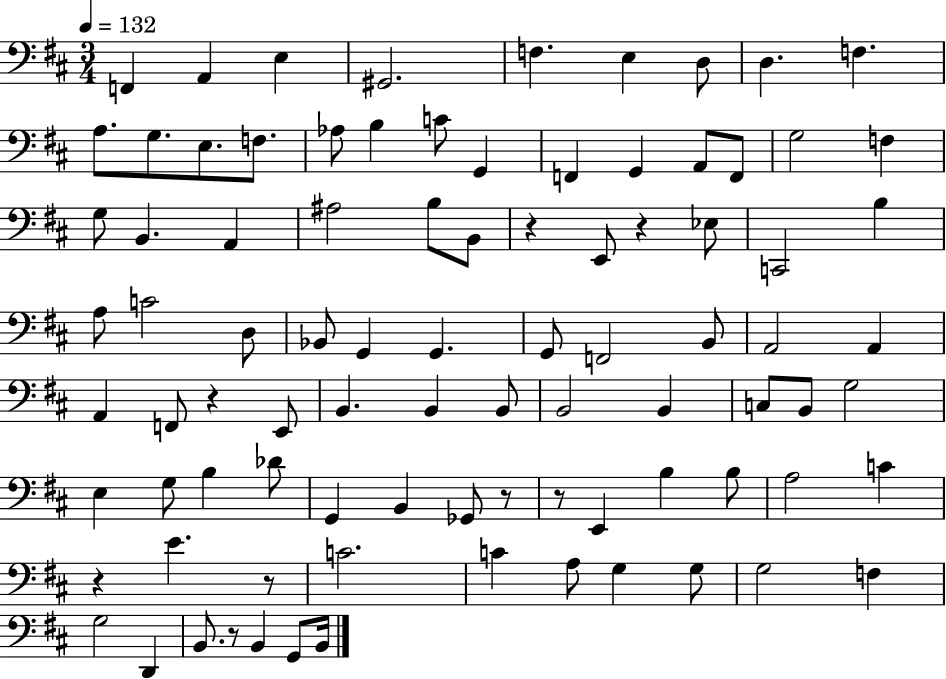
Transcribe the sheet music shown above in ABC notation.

X:1
T:
M:3/4
L:1/8
Q:1/4=132
K:D clef=bass
=F,,2 A,,2 E,2 | ^G,,6 | =F,3 E,2 D, | D,3 =F,3 |
A,3/2 G,3/2 E,3/2 =F,3/2 | _A, B,2 =C G,,2 | =F,,2 G,,2 A,, =F,, | G,4 =F,2 |
G, B,,3 A,,2 | ^A,4 B, B,, | z2 E,, z2 _E, | =C,,4 B,2 |
A, =C4 D, | _B,, G,,2 G,,3 | G,, =F,,4 B,, | A,,4 A,,2 |
A,,2 =F,, z2 E,, | B,,3 B,,2 B,, | B,,4 B,,2 | =C, B,, G,4 |
E,2 G, B,2 _D | G,,2 B,,2 _G,, z | z E,,2 B,2 B, | A,4 =C2 |
z2 E3 z | =C6 | =C2 A, G,2 G, | G,4 =F,2 |
G,4 D,,2 | B,,3/2 z B,,2 G,, B,,/2 |]